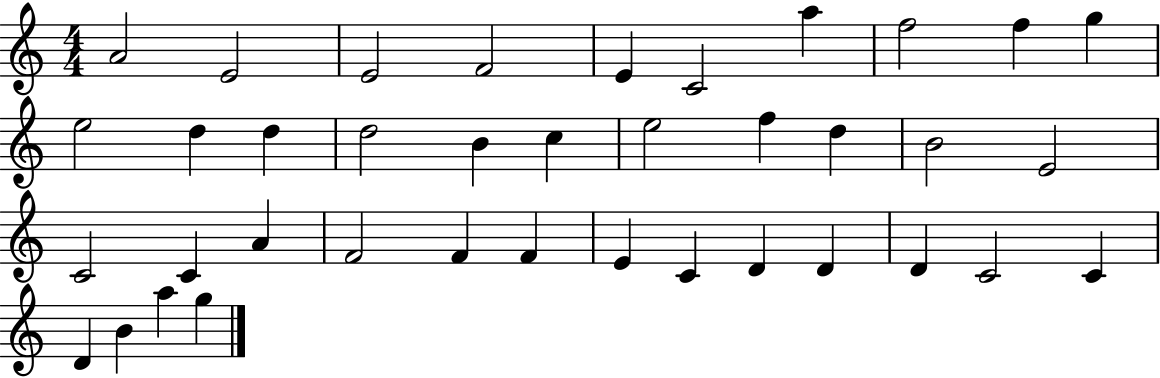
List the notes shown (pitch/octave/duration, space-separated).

A4/h E4/h E4/h F4/h E4/q C4/h A5/q F5/h F5/q G5/q E5/h D5/q D5/q D5/h B4/q C5/q E5/h F5/q D5/q B4/h E4/h C4/h C4/q A4/q F4/h F4/q F4/q E4/q C4/q D4/q D4/q D4/q C4/h C4/q D4/q B4/q A5/q G5/q